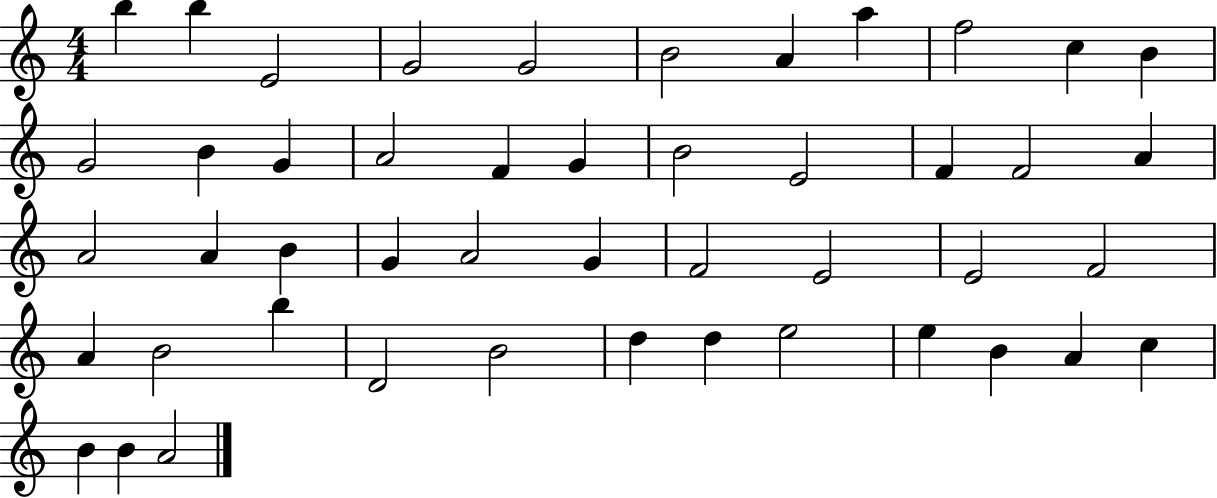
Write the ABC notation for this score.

X:1
T:
M:4/4
L:1/8
K:C
b2 b2 E4 | G4 G4 | B4 A2 a2 | f4 c2 B2 |
G4 B2 G2 | A4 F2 G2 | B4 E4 | F2 F4 A2 |
A4 A2 B2 | G2 A4 G2 | F4 E4 | E4 F4 |
A2 B4 b2 | D4 B4 | d2 d2 e4 | e2 B2 A2 c2 |
B2 B2 A4 |]